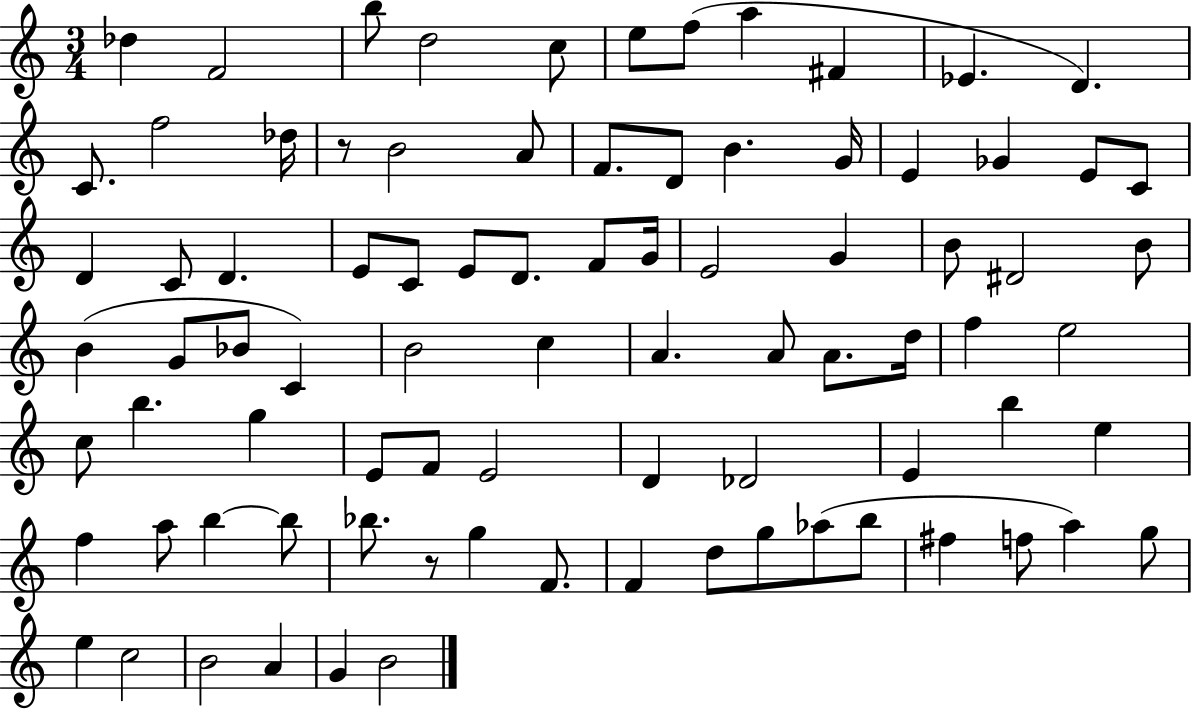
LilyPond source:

{
  \clef treble
  \numericTimeSignature
  \time 3/4
  \key c \major
  des''4 f'2 | b''8 d''2 c''8 | e''8 f''8( a''4 fis'4 | ees'4. d'4.) | \break c'8. f''2 des''16 | r8 b'2 a'8 | f'8. d'8 b'4. g'16 | e'4 ges'4 e'8 c'8 | \break d'4 c'8 d'4. | e'8 c'8 e'8 d'8. f'8 g'16 | e'2 g'4 | b'8 dis'2 b'8 | \break b'4( g'8 bes'8 c'4) | b'2 c''4 | a'4. a'8 a'8. d''16 | f''4 e''2 | \break c''8 b''4. g''4 | e'8 f'8 e'2 | d'4 des'2 | e'4 b''4 e''4 | \break f''4 a''8 b''4~ b''8 | bes''8. r8 g''4 f'8. | f'4 d''8 g''8 aes''8( b''8 | fis''4 f''8 a''4) g''8 | \break e''4 c''2 | b'2 a'4 | g'4 b'2 | \bar "|."
}